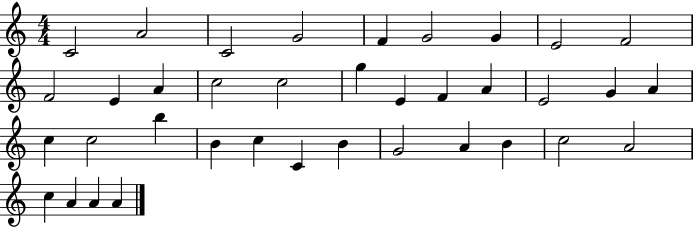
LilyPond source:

{
  \clef treble
  \numericTimeSignature
  \time 4/4
  \key c \major
  c'2 a'2 | c'2 g'2 | f'4 g'2 g'4 | e'2 f'2 | \break f'2 e'4 a'4 | c''2 c''2 | g''4 e'4 f'4 a'4 | e'2 g'4 a'4 | \break c''4 c''2 b''4 | b'4 c''4 c'4 b'4 | g'2 a'4 b'4 | c''2 a'2 | \break c''4 a'4 a'4 a'4 | \bar "|."
}